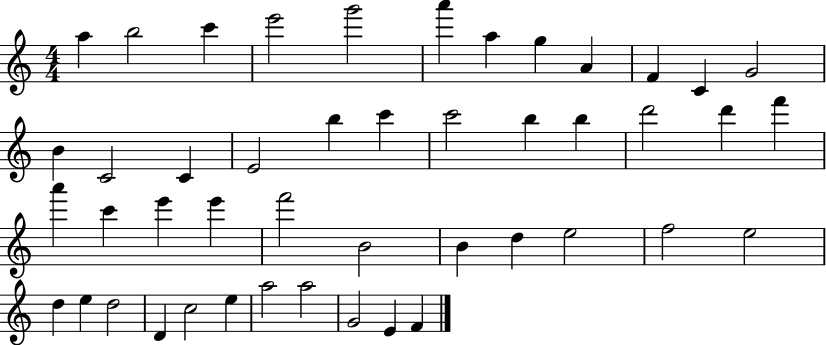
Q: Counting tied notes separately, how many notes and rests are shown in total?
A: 46